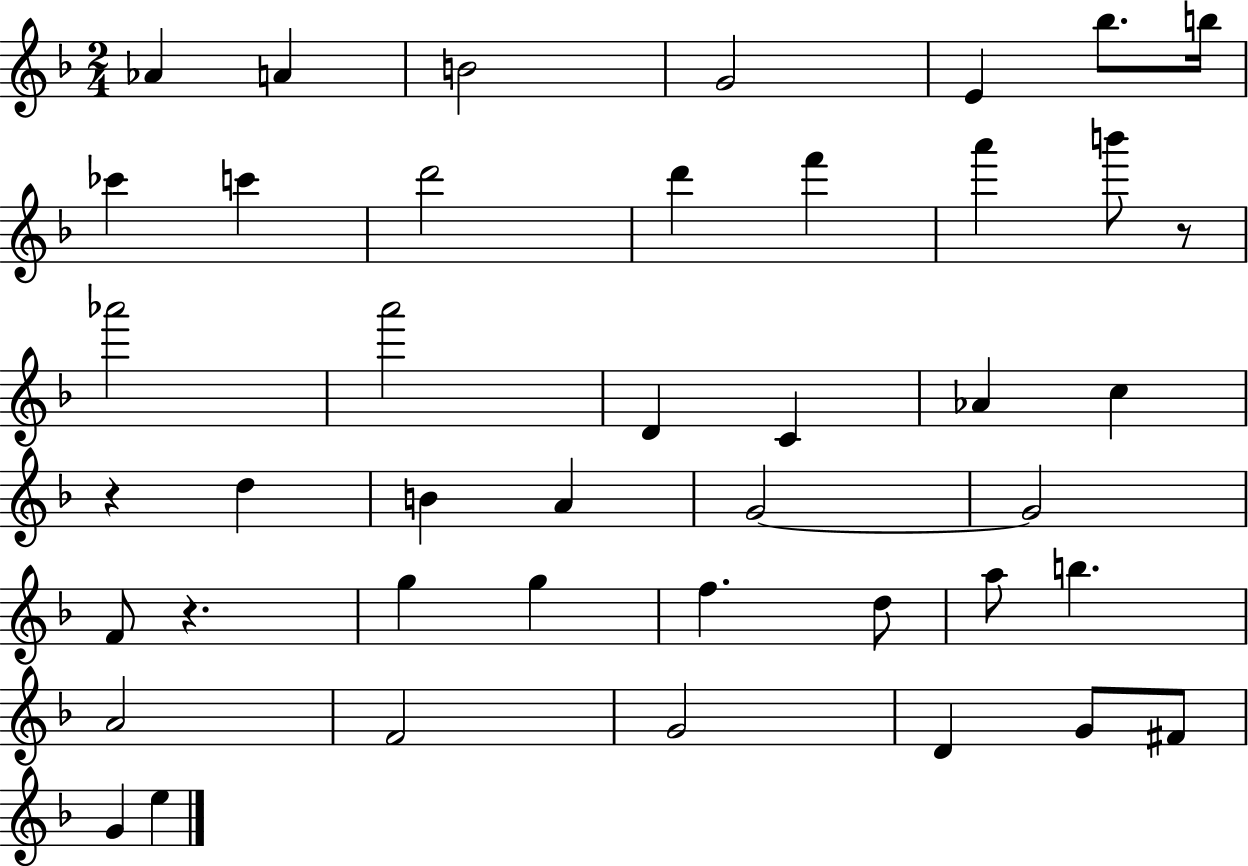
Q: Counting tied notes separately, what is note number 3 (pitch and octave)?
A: B4